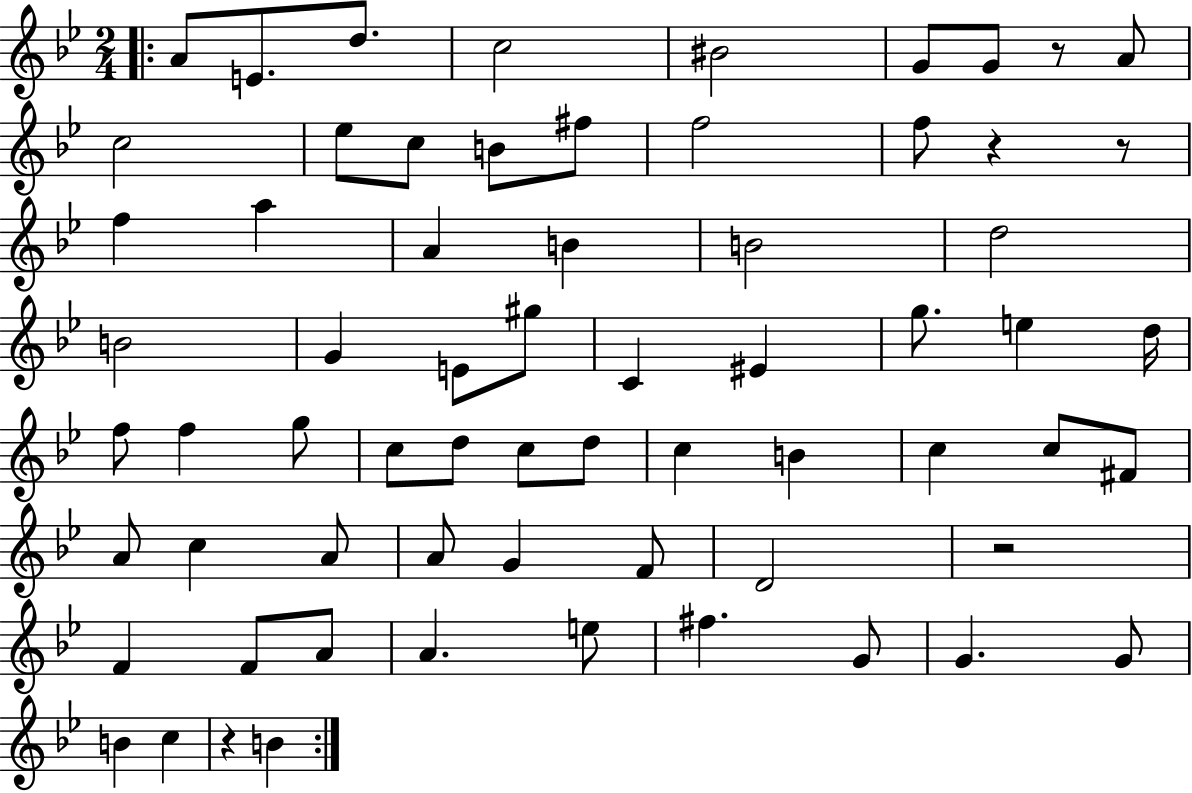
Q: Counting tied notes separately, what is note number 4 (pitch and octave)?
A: C5